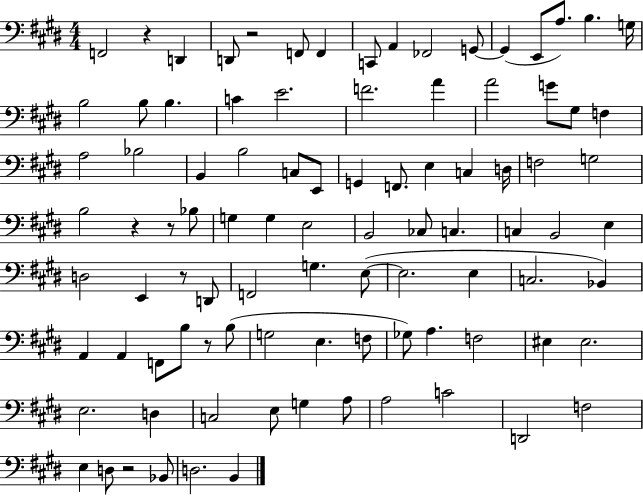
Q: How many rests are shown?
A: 7